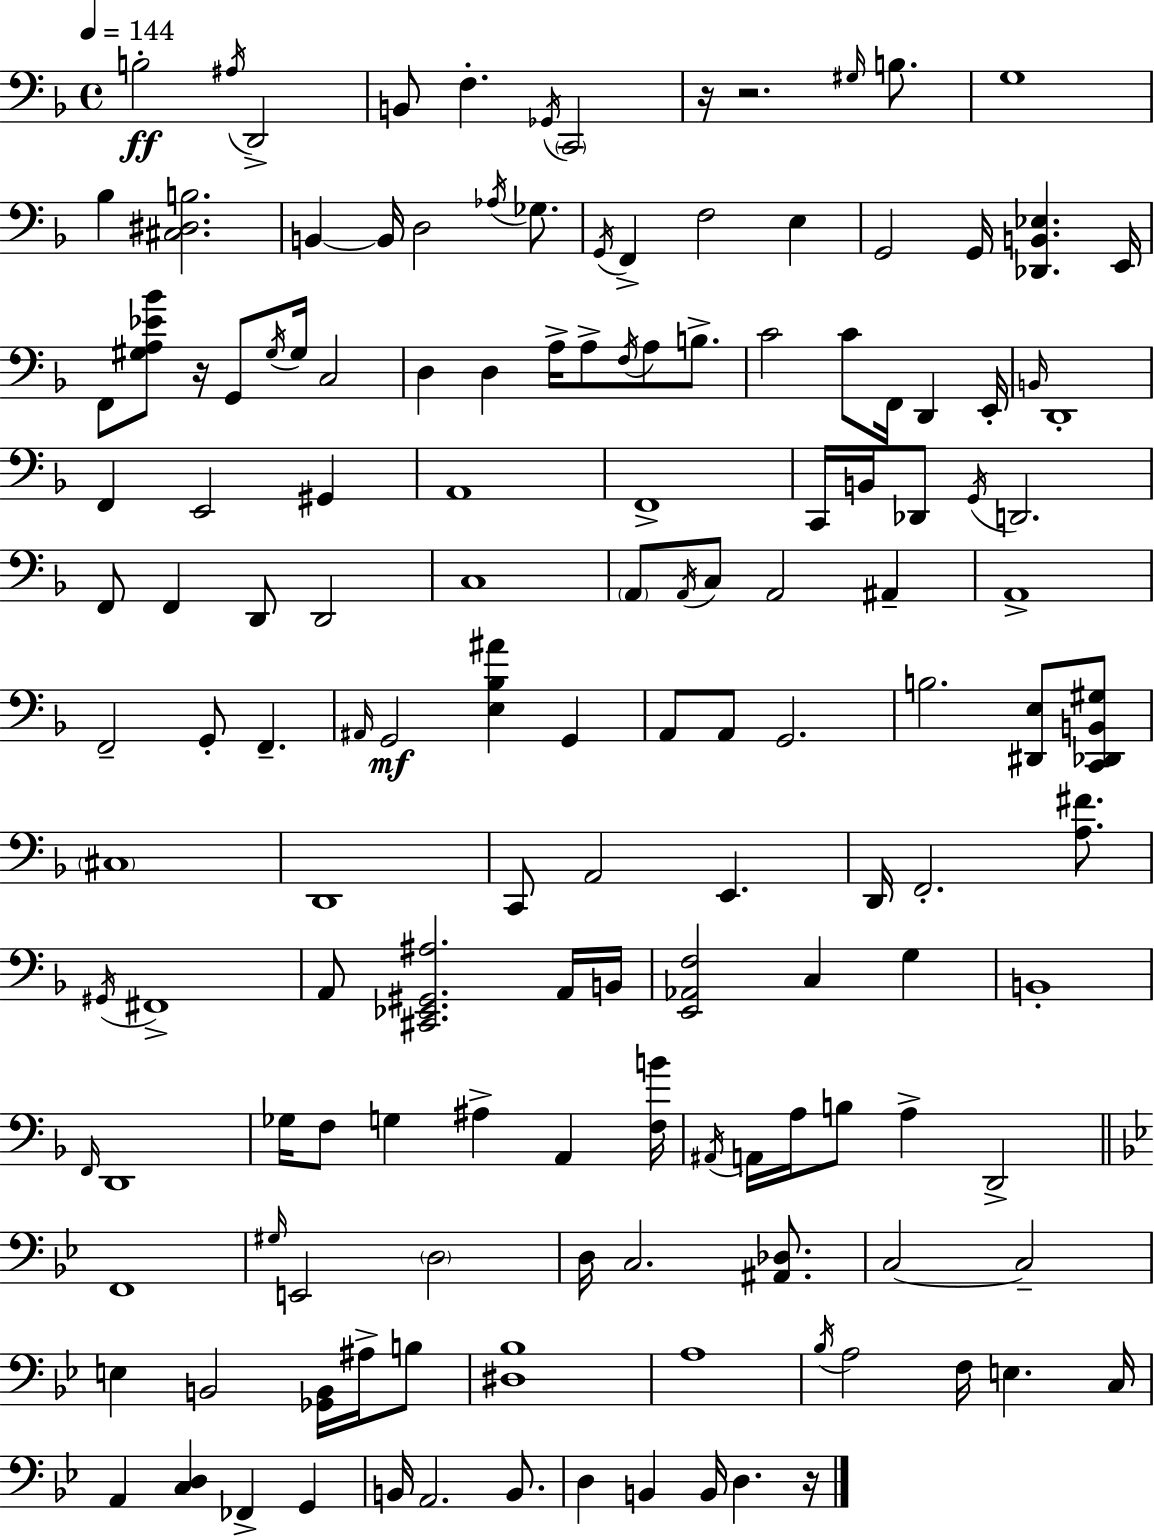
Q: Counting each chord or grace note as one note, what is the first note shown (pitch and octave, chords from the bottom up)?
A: B3